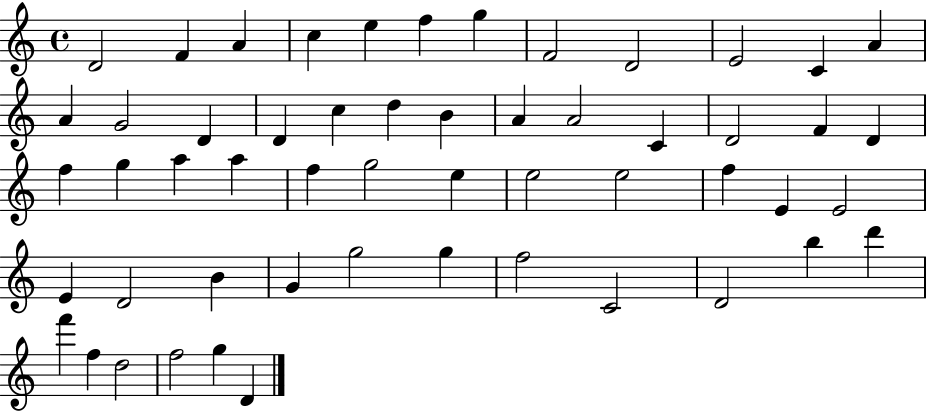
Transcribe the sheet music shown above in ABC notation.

X:1
T:
M:C
L:1/8
K:C
D4 F2 A2 | c2 e2 f2 g2 | F4 D4 | E4 C2 A2 |
A2 G4 D2 | D2 c2 d2 B2 | A2 A4 C2 | D4 F2 D2 |
f2 g2 a2 a2 | f2 g4 e2 | e4 e4 | f2 E2 E4 |
E2 D4 B2 | G2 g4 g2 | f4 C4 | D4 b2 d'2 |
f'2 f2 d4 | f4 g2 D2 |]